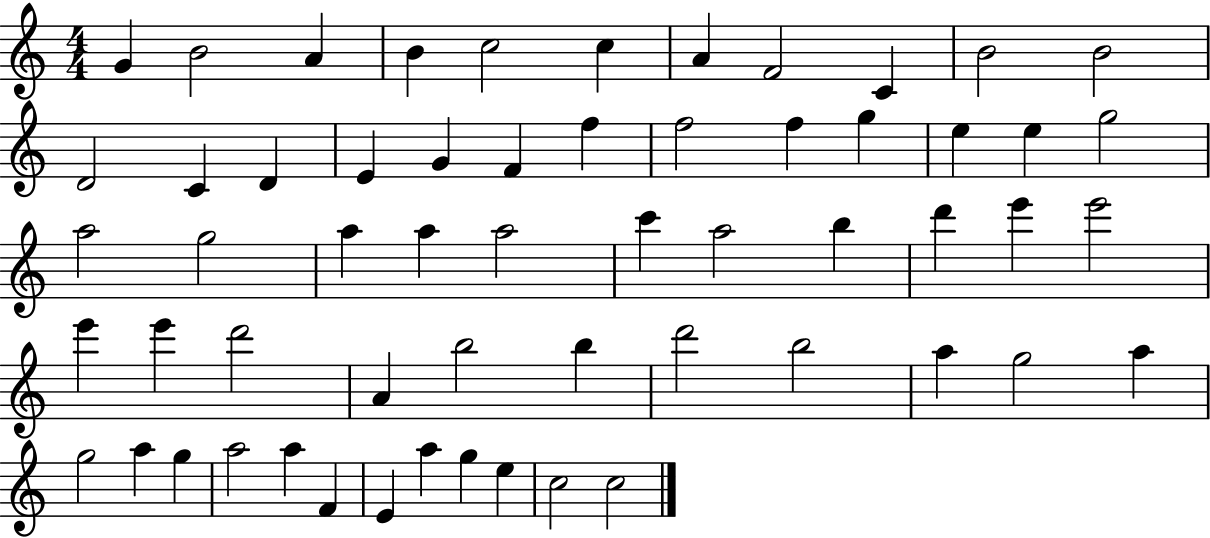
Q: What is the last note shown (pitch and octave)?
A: C5